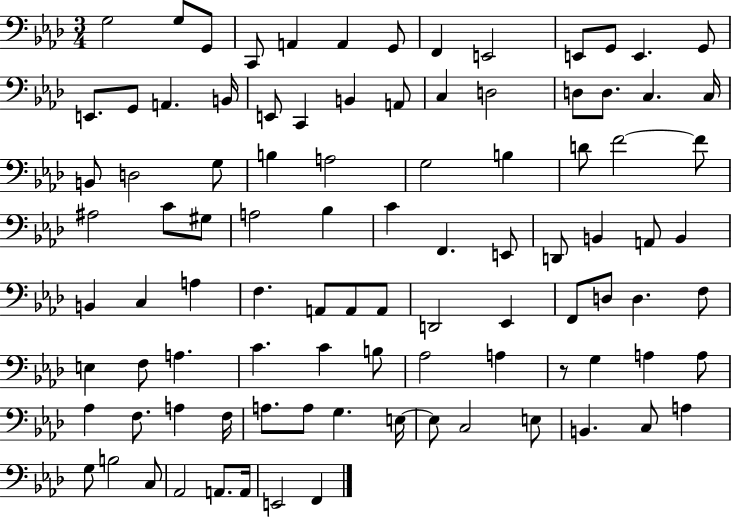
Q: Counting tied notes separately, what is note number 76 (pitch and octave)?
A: A3